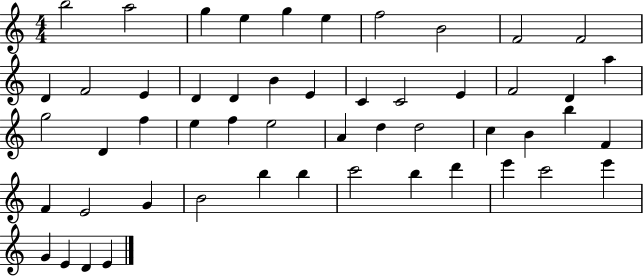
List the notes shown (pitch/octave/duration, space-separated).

B5/h A5/h G5/q E5/q G5/q E5/q F5/h B4/h F4/h F4/h D4/q F4/h E4/q D4/q D4/q B4/q E4/q C4/q C4/h E4/q F4/h D4/q A5/q G5/h D4/q F5/q E5/q F5/q E5/h A4/q D5/q D5/h C5/q B4/q B5/q F4/q F4/q E4/h G4/q B4/h B5/q B5/q C6/h B5/q D6/q E6/q C6/h E6/q G4/q E4/q D4/q E4/q